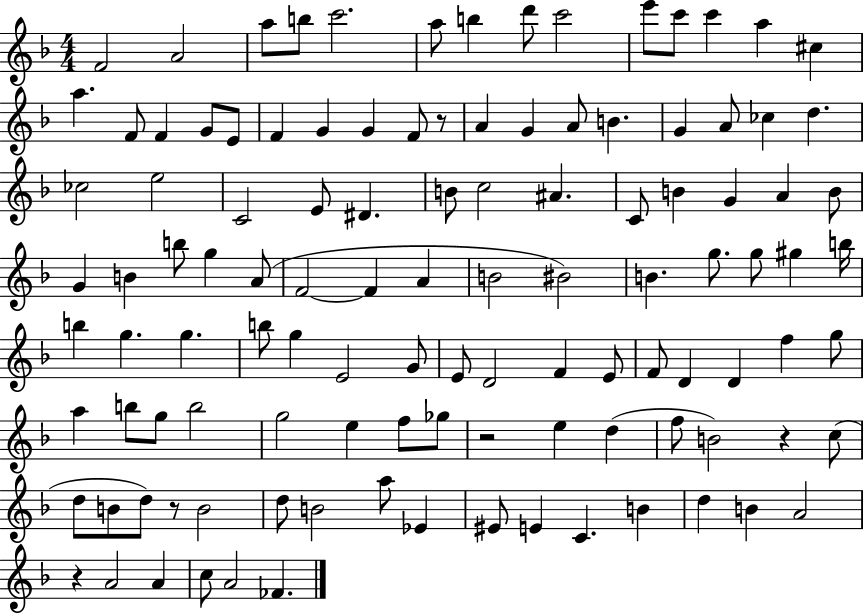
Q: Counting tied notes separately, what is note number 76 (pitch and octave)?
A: A5